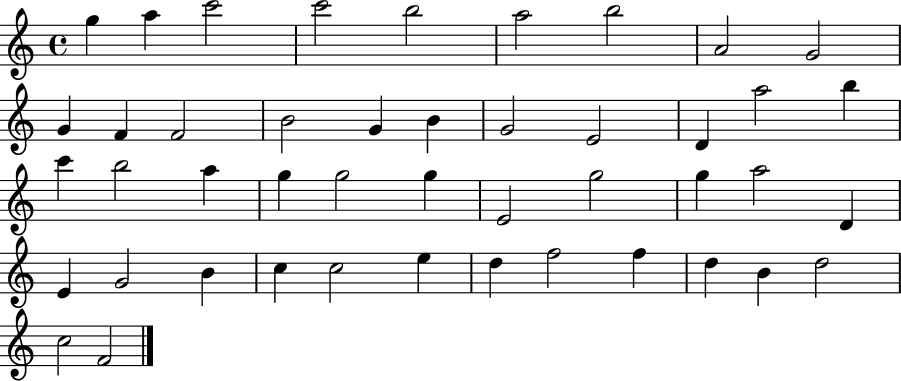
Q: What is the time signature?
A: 4/4